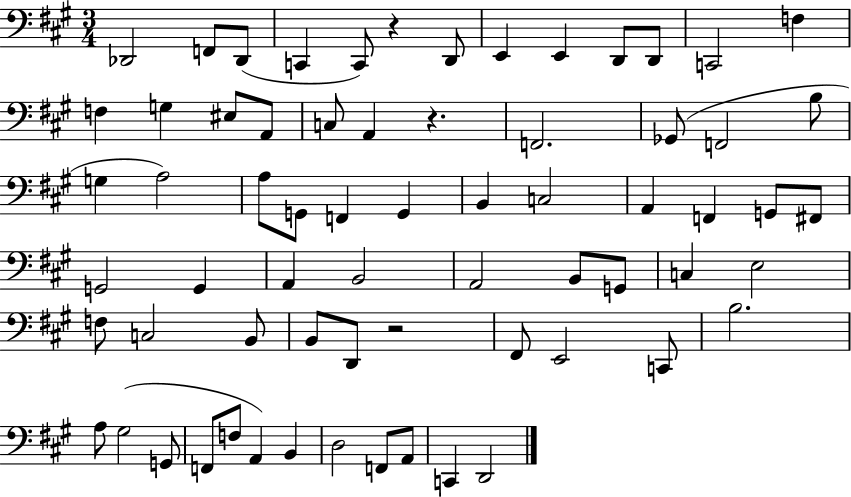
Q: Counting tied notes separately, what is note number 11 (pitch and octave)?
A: C2